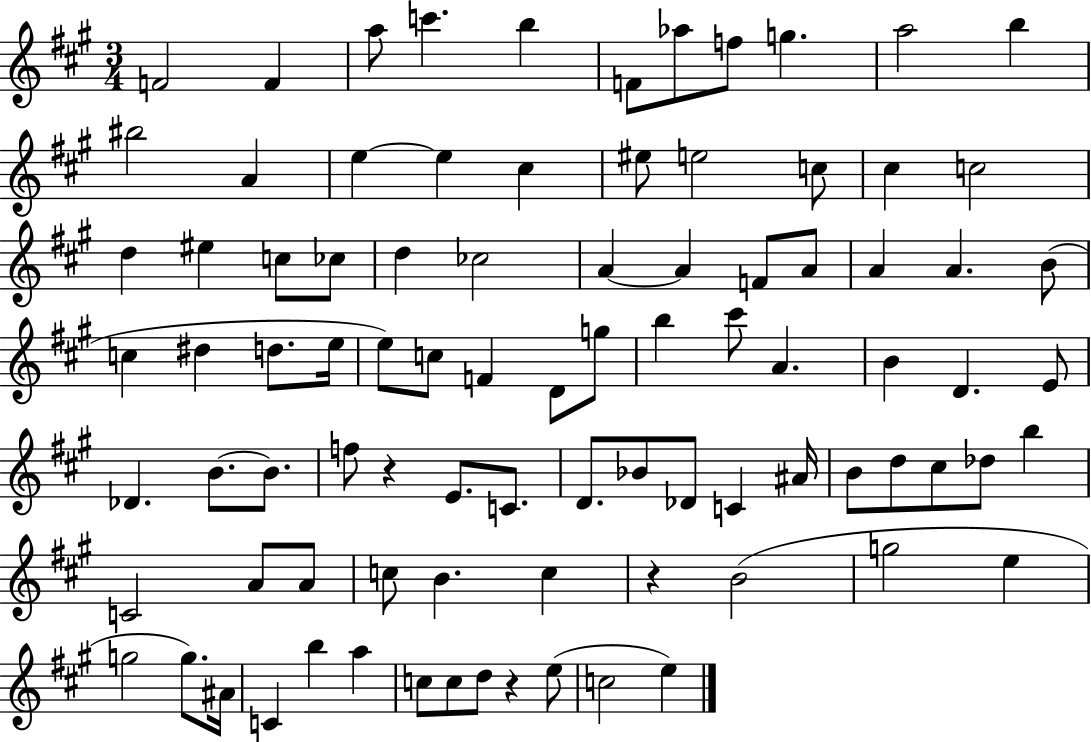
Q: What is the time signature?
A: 3/4